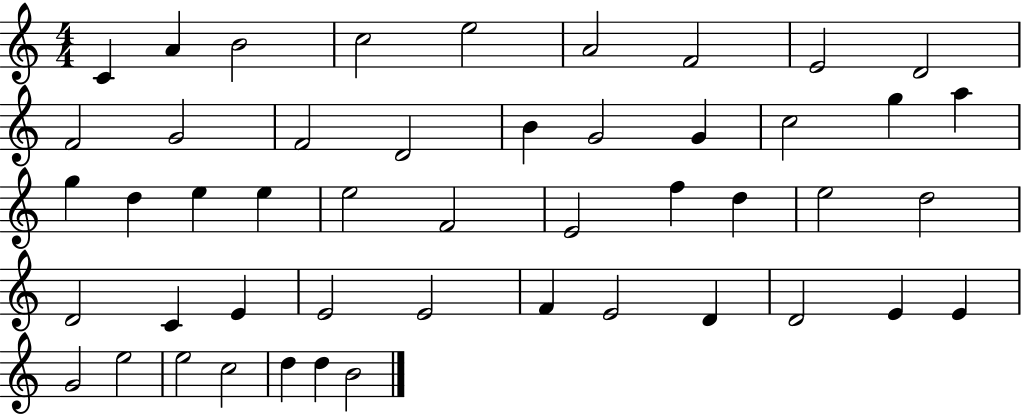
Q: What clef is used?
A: treble